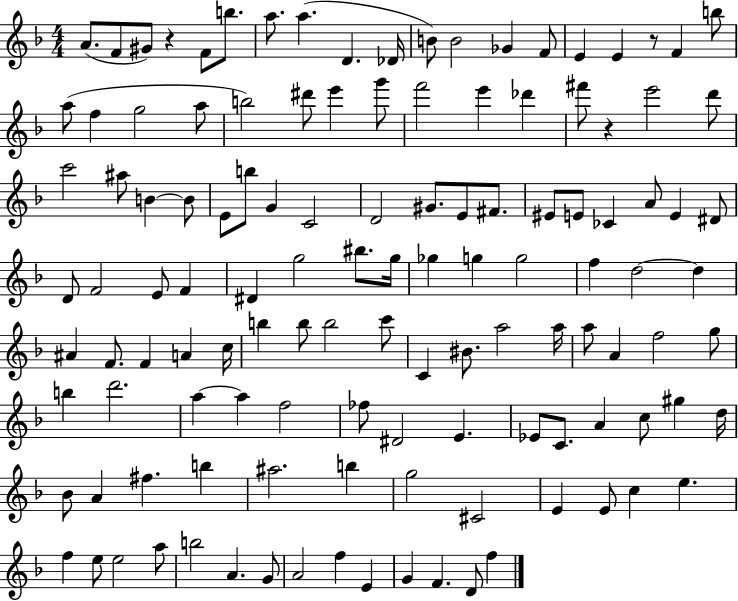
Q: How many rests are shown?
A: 3